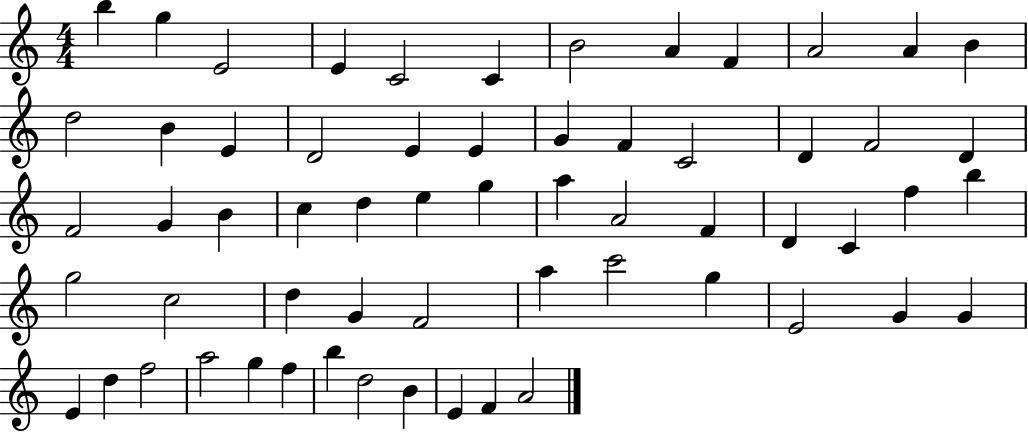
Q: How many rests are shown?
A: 0